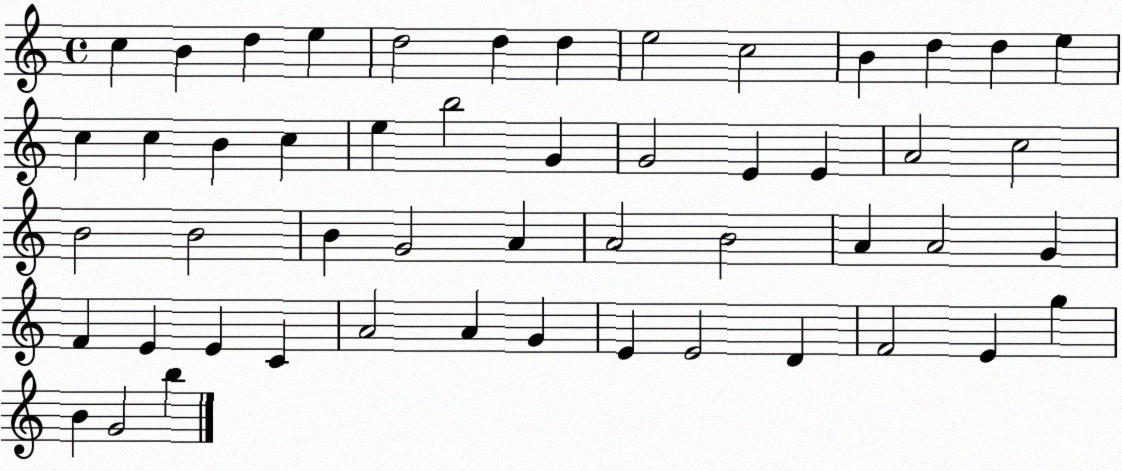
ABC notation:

X:1
T:
M:C
L:1/8
K:C
c2 B2 d2 e2 | d4 d2 d2 | e4 c4 | B2 d2 d2 e2 |
c2 c2 B2 c2 | e2 b4 G2 | G4 E2 E2 | A4 c4 |
B4 B4 | B2 G4 A2 | A4 B4 | A2 A4 G2 |
F2 E2 E2 C2 | A4 A2 G2 | E2 E4 D2 | F4 E2 g2 |
B2 G4 b2 |]